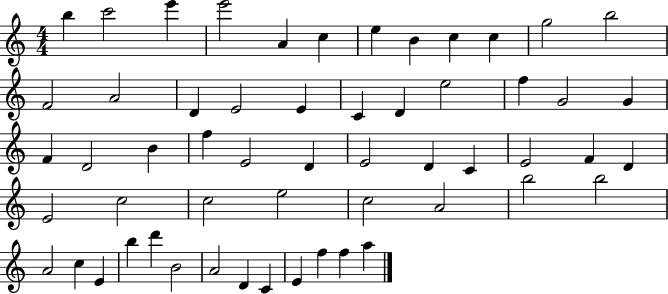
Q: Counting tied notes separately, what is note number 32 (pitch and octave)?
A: C4